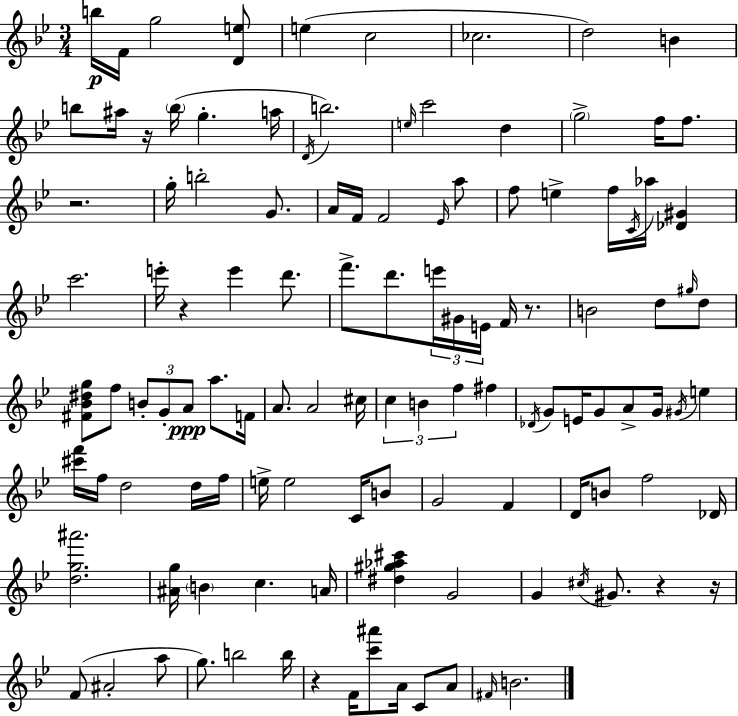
X:1
T:
M:3/4
L:1/8
K:Gm
!p!=b/2 F/2 g4 [D=e] | (=e2 c4 | _c6 | d4) =B2 |
=b ^a/2 z/2 (=b/2 .g3 =a/2 | {/D/2} =b6) | {=e/2} c'4 d2 | !accent!g4 f/2 f3/2 |
z6 | .g/2 .=b4 G3/2 | A/2 F/2 F4 {E/2} a | f !accent!=e2 f/2 {/C/2} _a/2 [_D^G]2 |
c'6 | .=e'/2 z2 =e'2 d'3/2 | !accent!f'3/2 d'3/2 (3=e'/2 ^G/2 =E/2 F/2 z3/2 | =B4 d {^g/2} d |
[^FB^dg] =f (3.=B .G !ppp!A a3/2 =F/2 | A3/2 A4 ^c/2 | (3c2 =B2 f2 ^f2 | {/_D/2} G =E/2 G !accent!A G/2 {/^G/2} =e2 |
[^c'f']/2 f/2 d4 d/2 f/2 | !accent!=e/2 =e4 C/2 =B | G4 F2 | D/2 =B f4 _D/2 |
[dg^a']6 | [^Ag]/2 =B2 c3 =A/2 | [^d^g_a^c']2 =G4 | G2 {/^c/2} ^G3/2 z2 z/2 |
(F .^A4 =a | g3/2) =b4 =b/2 | z2 F/2 [c'^a'] =A/2 C =A | {^F/2} =B6 |]